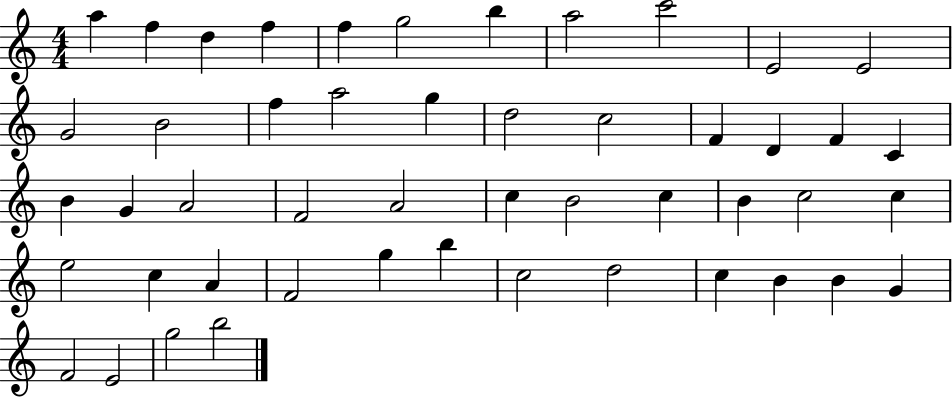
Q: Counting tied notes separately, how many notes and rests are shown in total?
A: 49